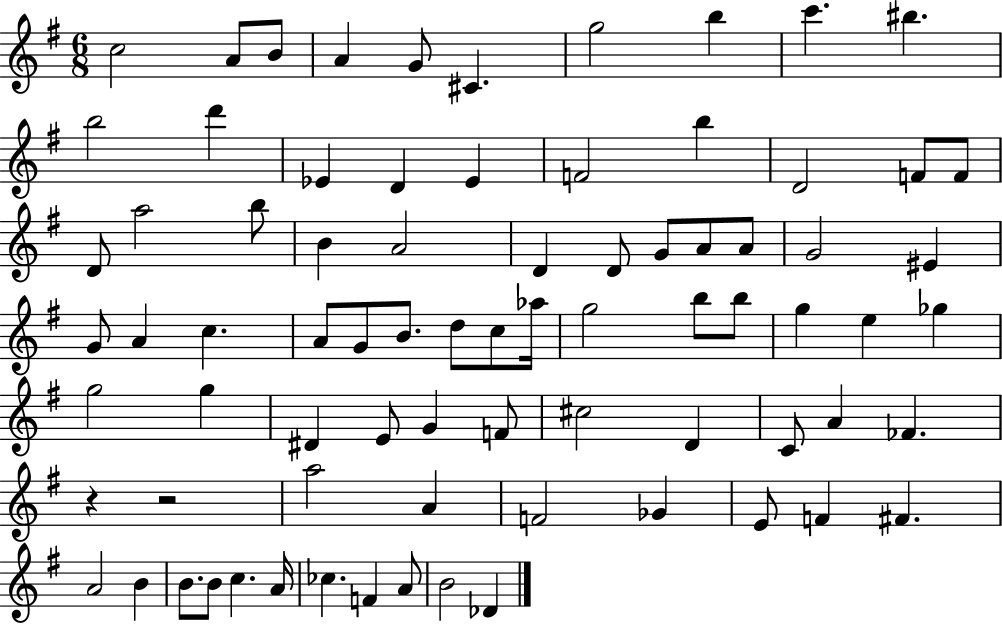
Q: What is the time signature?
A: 6/8